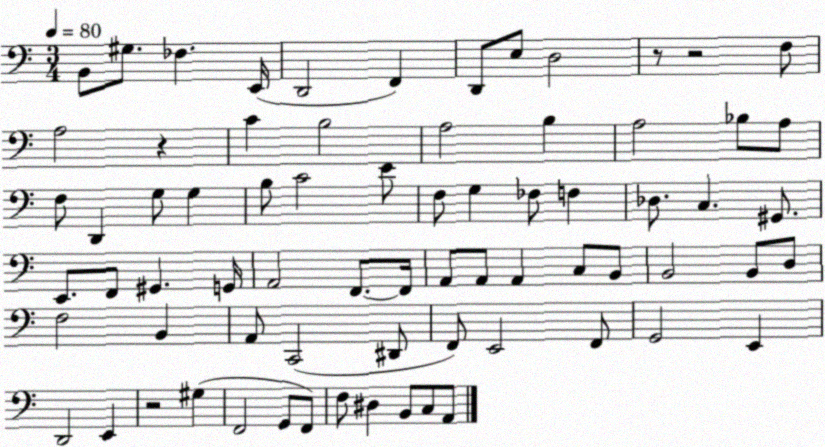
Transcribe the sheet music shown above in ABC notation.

X:1
T:
M:3/4
L:1/8
Q:1/4=80
K:C clef=bass
B,, ^G,3/2 _F,3 (E,,/2 | D,,4 F,,2) | D,, E, D,4 | z z4 F, |
A,4 z2 | C2 B,4 | A,4 B,2 | A,4 _B, A, |
F, D,,2 G, G,2 | B, C4 E | F, G,2 _F, =F,2 | _D,3/2 C,3 ^G,,3/2 |
E,,3/2 F,, ^G,,3 =G,,/2 | A,,4 F,,3/2- F,,/2 | A,, A,, A,,2 C, B,, | B,,4 B,, D, |
F,4 B,,2 | A,, (C,,4 ^D,, | F,,) E,,4 F,, | G,,4 E,,2 |
D,,4 E,,2 | z4 (^G,2 | F,,4 G,, F,,) | F, ^D,2 B,, C, A,, |]